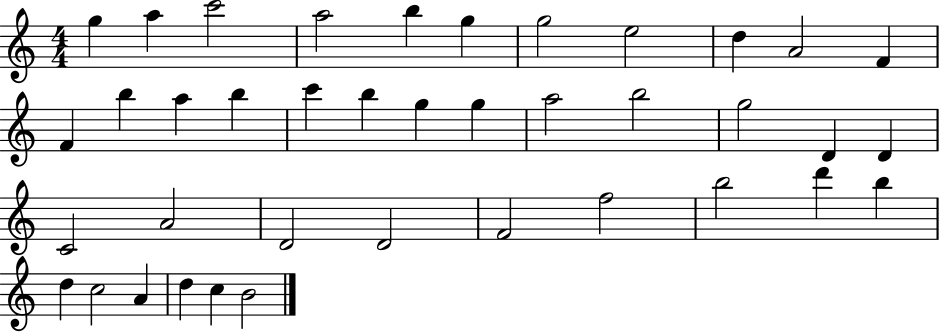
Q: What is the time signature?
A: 4/4